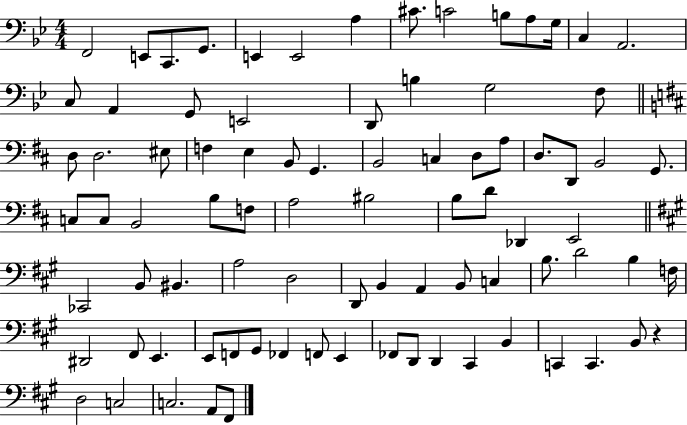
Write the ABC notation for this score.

X:1
T:
M:4/4
L:1/8
K:Bb clef=bass
F,,4 =E,, C,,3/2 G,,3/2 | =E,,2 =E,,4 A,2 | ^C3/2 =C4 =B, A, G,/2 | C,2 A,,6 |
C, A,,2 G,, =E,,4 | D,, =B,2 G,4 F, ||
K:D clef=bass
D, D,6 ^E, | =F,2 E,2 B,, G,,3 | B,,4 =C,2 D, A, | D,3/2 D,, B,,4 G,,3/2 |
=C, =C, B,,4 B, =F, | A,4 ^B,4 | B, D _D,,2 E,,4 ||
K:A clef=bass
_C,,4 B,, ^B,,3 | A,4 D,4 | D,, B,,2 A,,2 B,, =C,2 | B,3/2 D4 B,2 =F,/2 |
^D,,4 F,, E,,3 | E,, =F,, G,, _F,,2 =F,, E,,2 | _F,, D,, D,,2 C,,2 B,,2 | =C,,2 =C,,3 B,, z2 |
D,4 =C,4 | =C,6 A,, F,, |]